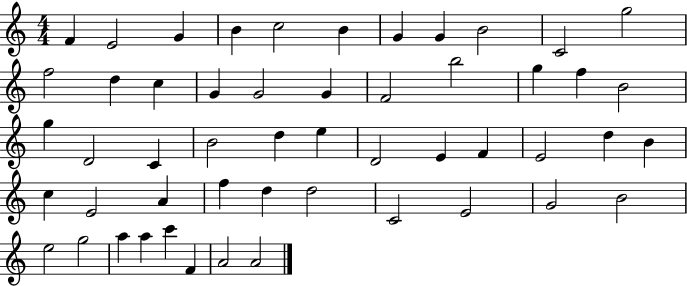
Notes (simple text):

F4/q E4/h G4/q B4/q C5/h B4/q G4/q G4/q B4/h C4/h G5/h F5/h D5/q C5/q G4/q G4/h G4/q F4/h B5/h G5/q F5/q B4/h G5/q D4/h C4/q B4/h D5/q E5/q D4/h E4/q F4/q E4/h D5/q B4/q C5/q E4/h A4/q F5/q D5/q D5/h C4/h E4/h G4/h B4/h E5/h G5/h A5/q A5/q C6/q F4/q A4/h A4/h